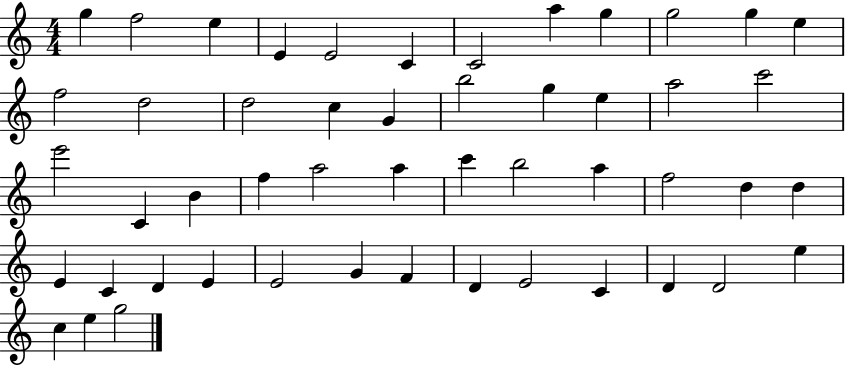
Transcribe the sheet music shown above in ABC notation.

X:1
T:
M:4/4
L:1/8
K:C
g2 f4 e2 | E2 E4 C2 | C4 a2 g2 | g4 g2 e2 |
f4 d4 | d4 c2 G2 | b4 g2 e2 | a4 c'4 |
e'4 C2 B2 | f2 a4 a2 | c'2 b4 a2 | f4 d2 d2 |
E2 C2 D2 E2 | E4 G2 F2 | D2 E4 C2 | D2 D4 e2 |
c2 e2 g4 |]